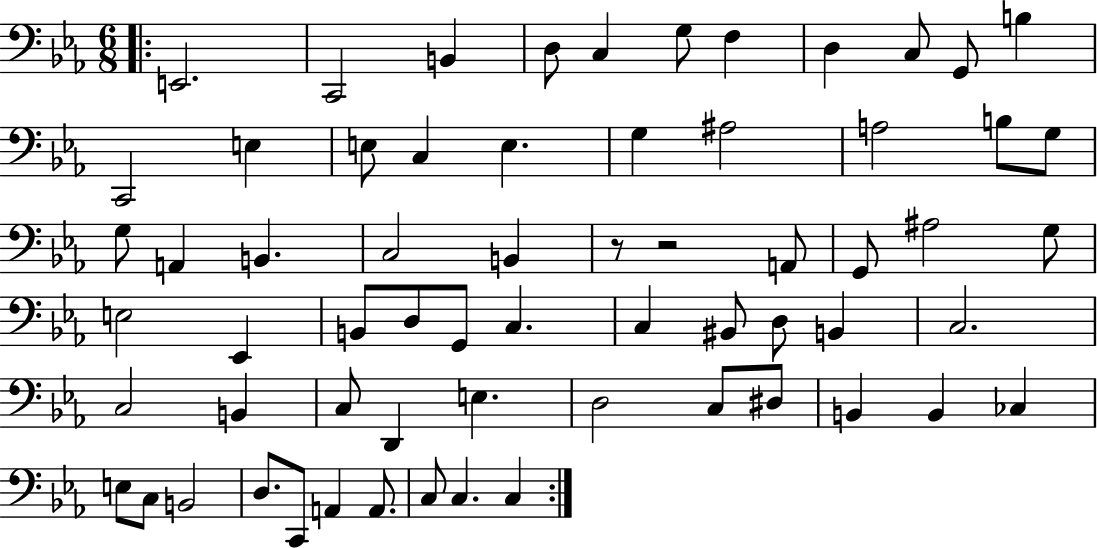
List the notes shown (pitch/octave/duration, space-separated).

E2/h. C2/h B2/q D3/e C3/q G3/e F3/q D3/q C3/e G2/e B3/q C2/h E3/q E3/e C3/q E3/q. G3/q A#3/h A3/h B3/e G3/e G3/e A2/q B2/q. C3/h B2/q R/e R/h A2/e G2/e A#3/h G3/e E3/h Eb2/q B2/e D3/e G2/e C3/q. C3/q B#2/e D3/e B2/q C3/h. C3/h B2/q C3/e D2/q E3/q. D3/h C3/e D#3/e B2/q B2/q Cb3/q E3/e C3/e B2/h D3/e. C2/e A2/q A2/e. C3/e C3/q. C3/q